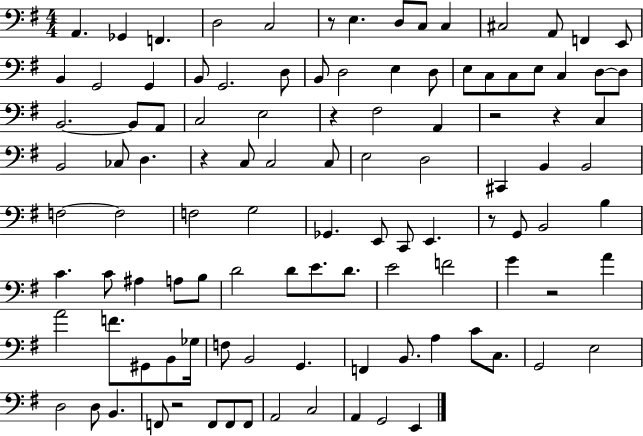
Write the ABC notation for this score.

X:1
T:
M:4/4
L:1/8
K:G clef=bass
A,,3 _G,,2 =F,,3 | D,4 C,4 | z E,3 D, C, C,2 | ^C,4 A,, =F,,2 E,, |
B,,2 G,,4 G,,2 | B,, G,,6 D, | B,, D,4 E,2 D, | E, C, C, E, C,2 D,- D, |
B,,6- B,, A,, | C,4 E,4 | z2 F,4 A,,2 | z4 z2 C,2 |
B,,4 _C, D,3 | z2 C, C,4 C, | E,4 D,4 | ^C,,2 B,,2 B,,4 |
=F,4- =F,4 | =F,4 G,4 | _G,,3 E,, C,, E,,3 | z G,, B,,4 B,2 |
C3 C ^A,2 =A, B, | D4 D E3/2 D3/2 | E4 =F4 | G2 z4 A2 |
A4 =F3/2 ^G,, B,, _G,/2 | =F, B,,4 G,,3 | =F,,2 B,,3/2 A,2 C C,3/2 | G,,4 E,4 |
D,4 D, B,,3 | =F,, z4 =F,, =F,, =F,, | A,,4 C,4 | A,,2 G,,4 E,,2 |]